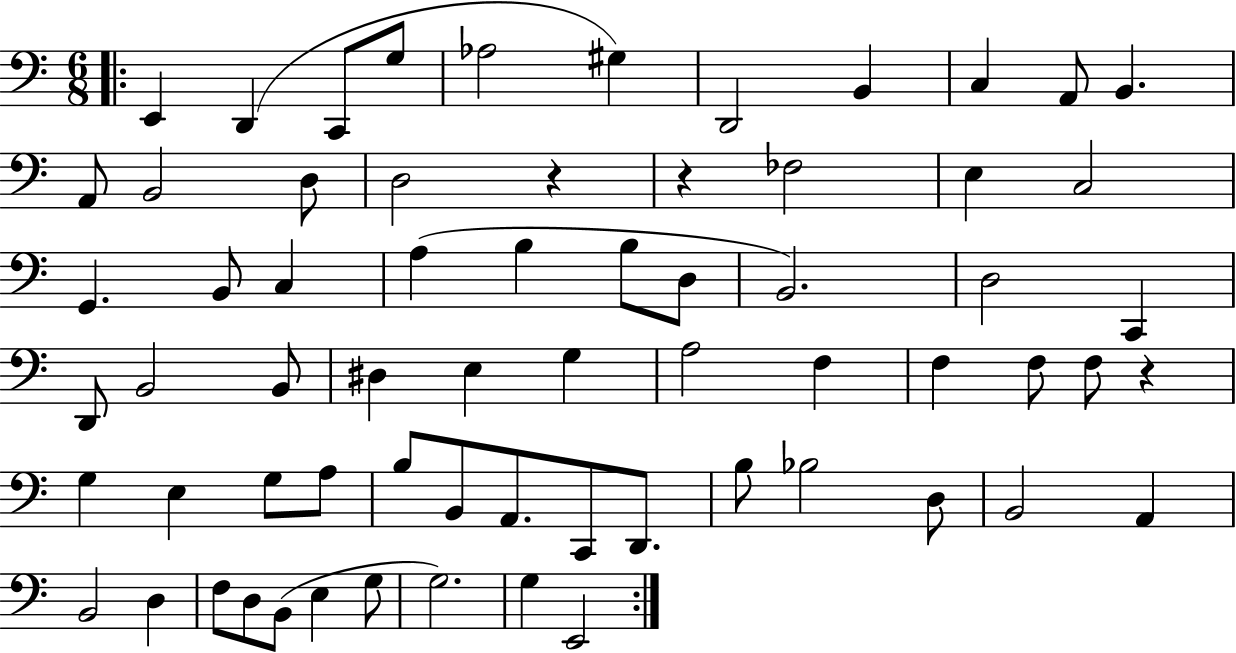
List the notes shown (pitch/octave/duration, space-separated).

E2/q D2/q C2/e G3/e Ab3/h G#3/q D2/h B2/q C3/q A2/e B2/q. A2/e B2/h D3/e D3/h R/q R/q Fb3/h E3/q C3/h G2/q. B2/e C3/q A3/q B3/q B3/e D3/e B2/h. D3/h C2/q D2/e B2/h B2/e D#3/q E3/q G3/q A3/h F3/q F3/q F3/e F3/e R/q G3/q E3/q G3/e A3/e B3/e B2/e A2/e. C2/e D2/e. B3/e Bb3/h D3/e B2/h A2/q B2/h D3/q F3/e D3/e B2/e E3/q G3/e G3/h. G3/q E2/h